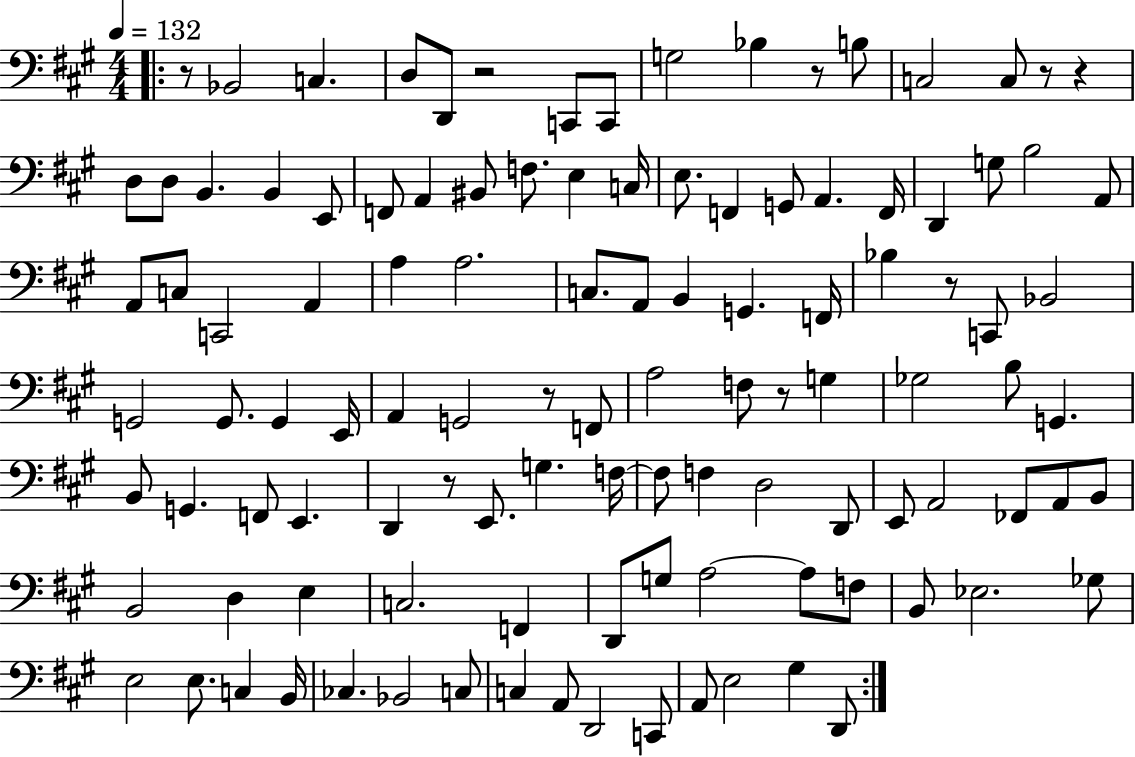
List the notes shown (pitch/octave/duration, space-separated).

R/e Bb2/h C3/q. D3/e D2/e R/h C2/e C2/e G3/h Bb3/q R/e B3/e C3/h C3/e R/e R/q D3/e D3/e B2/q. B2/q E2/e F2/e A2/q B#2/e F3/e. E3/q C3/s E3/e. F2/q G2/e A2/q. F2/s D2/q G3/e B3/h A2/e A2/e C3/e C2/h A2/q A3/q A3/h. C3/e. A2/e B2/q G2/q. F2/s Bb3/q R/e C2/e Bb2/h G2/h G2/e. G2/q E2/s A2/q G2/h R/e F2/e A3/h F3/e R/e G3/q Gb3/h B3/e G2/q. B2/e G2/q. F2/e E2/q. D2/q R/e E2/e. G3/q. F3/s F3/e F3/q D3/h D2/e E2/e A2/h Fb2/e A2/e B2/e B2/h D3/q E3/q C3/h. F2/q D2/e G3/e A3/h A3/e F3/e B2/e Eb3/h. Gb3/e E3/h E3/e. C3/q B2/s Cb3/q. Bb2/h C3/e C3/q A2/e D2/h C2/e A2/e E3/h G#3/q D2/e